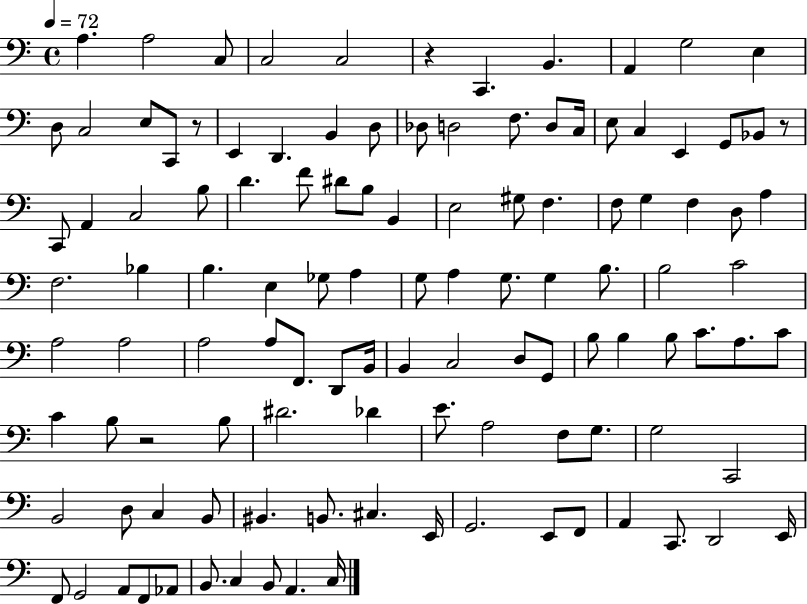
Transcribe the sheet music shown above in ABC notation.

X:1
T:
M:C
L:1/8
Q:1/4=72
K:C clef=bass
A,3 A,4 C, | C,4 C,4 | z2 C,,3 B,,3 | A,,2 G,4 E,2 |
D, C,4 E, C,, z | E,,2 D,,3 B,,2 D, | _D, =D,4 F,3/2 =D, C,/2 | E, C,2 E,,2 G,, _B,, z |
C,, A,,2 C,4 B, | D3 F ^D B, B,,2 | E,4 ^G, F,3 | F, G,2 F,2 D, A,2 |
F,6 _B,2 | B,3 E,2 _G, A,2 | G, A,2 G,3/2 G,2 B,3/2 | B,4 C4 |
A,4 A,4 | A,4 A, F,,3/2 D,, B,,/2 | B,,2 C,4 D, G,, | B, B,2 B, C3/2 A,3/2 C |
C2 B, z4 B, | ^D6 _D2 | E3/2 A,4 F, G,3/2 | G,4 C,,4 |
B,,4 D, C,2 B,, | ^B,,3 =B,,3/2 ^C,3 E,,/2 | G,,6 E,, F,, | A,,2 C,,3/2 D,,4 E,,/2 |
F,, G,,4 A,, F,, _A,, | B,,3/2 C,2 B,, A,,3 C,/2 |]